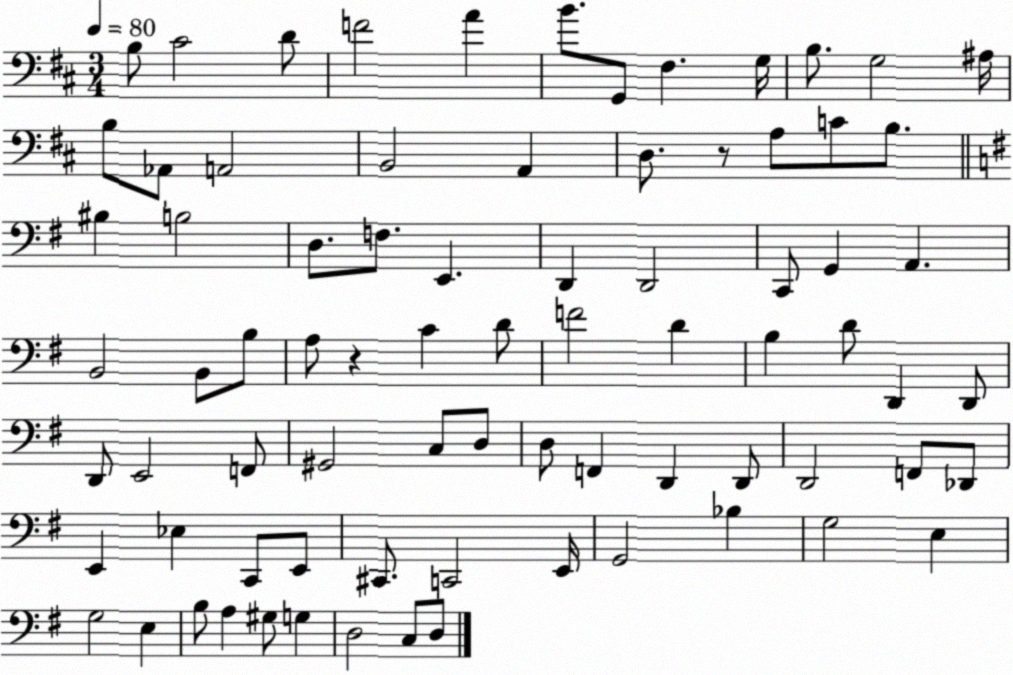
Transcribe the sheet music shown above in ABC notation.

X:1
T:
M:3/4
L:1/8
Q:1/4=80
K:D clef=bass
B, C4 D | =F4 A2 | B3/2 G,, F,3 G,/2 | B,3/2 G,4 ^A,/2 |
B, _A,, =A,,4 | B,,4 A,,2 | D,3/2 z A, =C B,3/2 ||
K:Em clef=bass
^B,2 =B,4 | D,3/2 =F,3/2 E,,3 | D,,2 D,,4 | C,, G,,2 A,,3 |
B,,4 B,, B, | A, z2 C2 D | =F4 D2 | B,2 D D,,2 D,, |
D,, E,,4 =F,, | ^G,,4 C, D, | D, =F,,2 D,,2 D,, | D,,4 =F,, _D,, |
E,,2 _E,2 C,, =E,, | ^C,,3/2 =C,,4 E,,/2 | G,,4 _B,2 | G,4 E,2 |
G,4 E,2 | B, A,2 ^G, =G,2 | D,4 C, D, |]